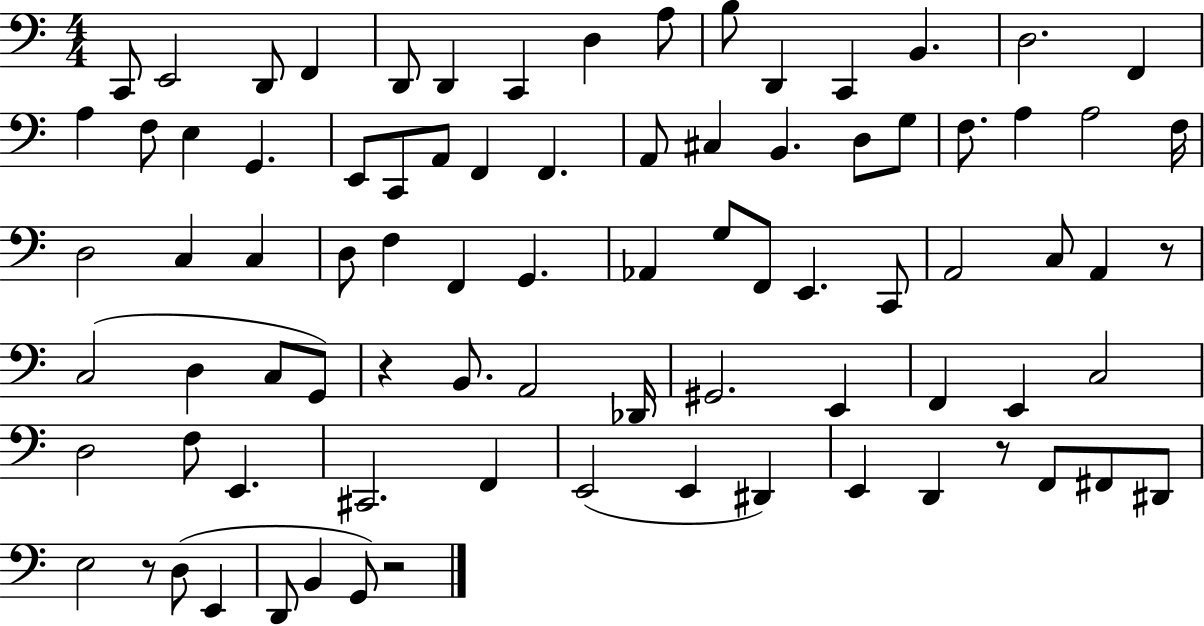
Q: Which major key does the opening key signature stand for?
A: C major